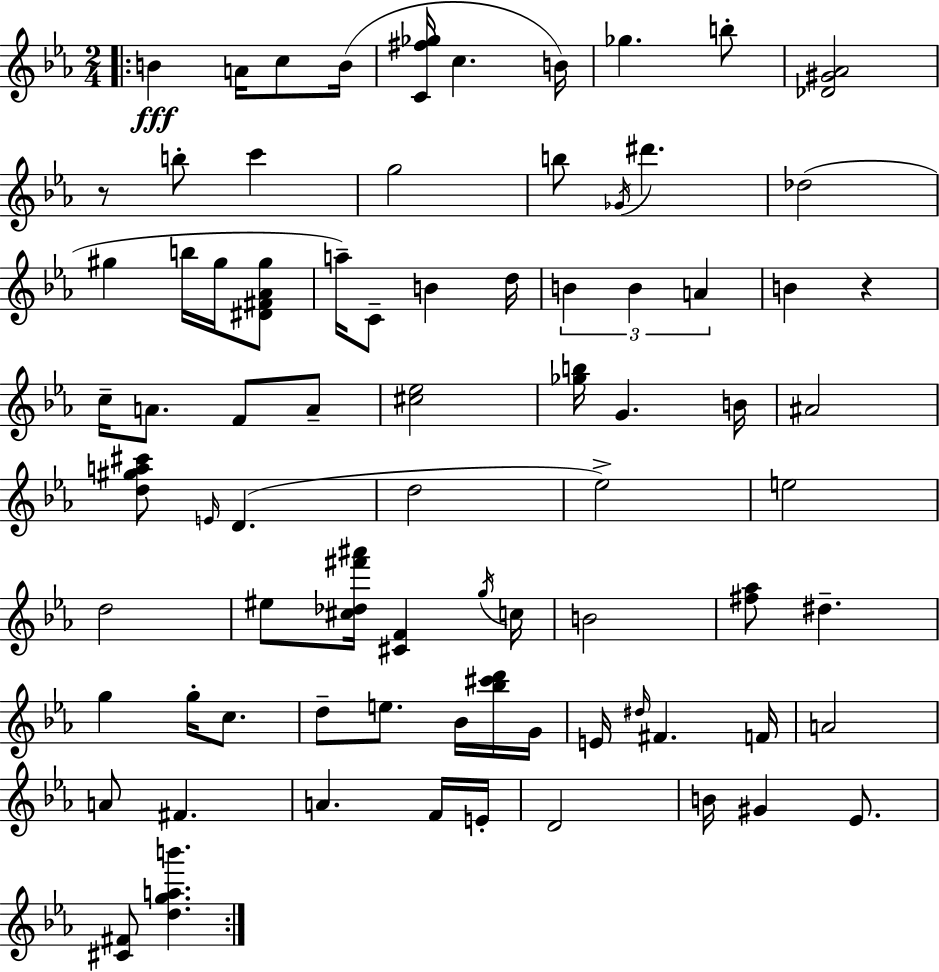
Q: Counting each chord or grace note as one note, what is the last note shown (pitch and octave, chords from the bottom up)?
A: [D5,G5,A5,B6]